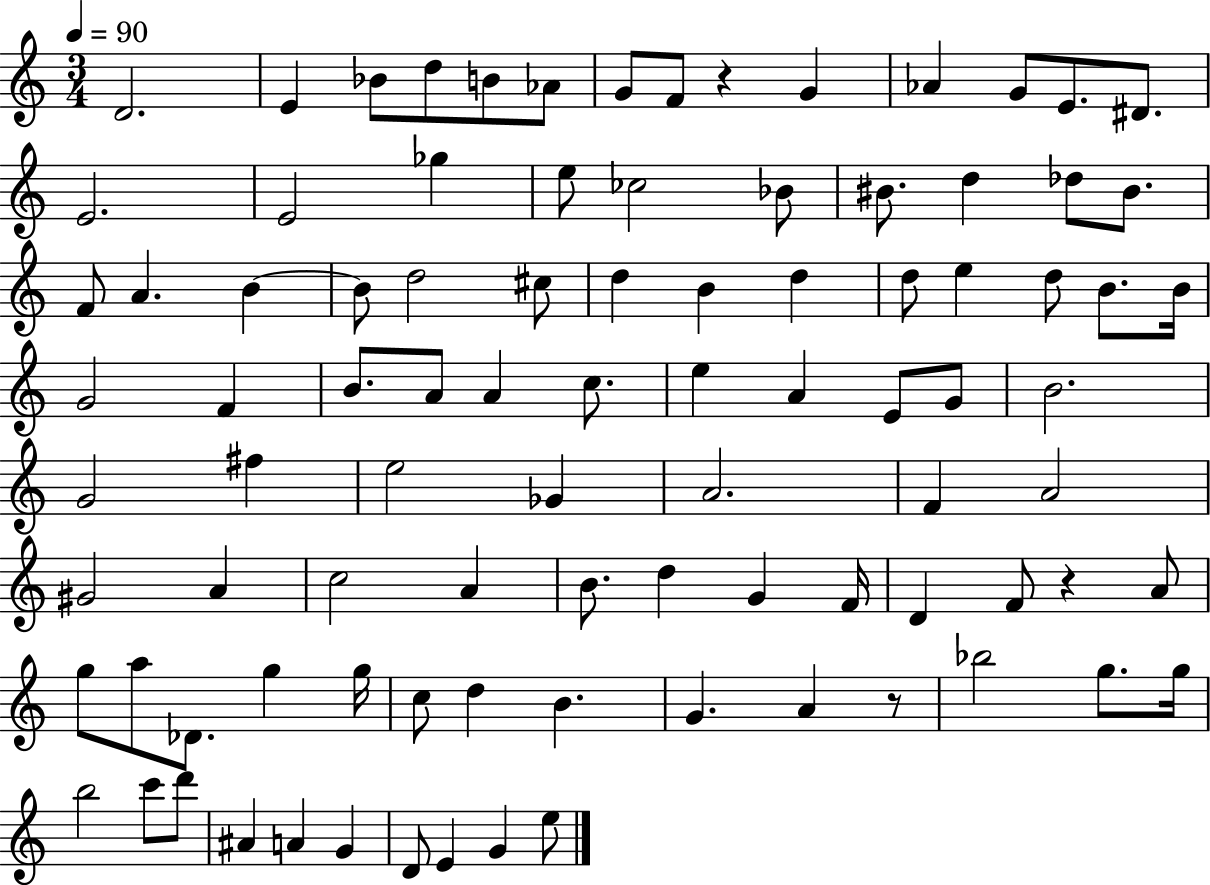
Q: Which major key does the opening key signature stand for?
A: C major